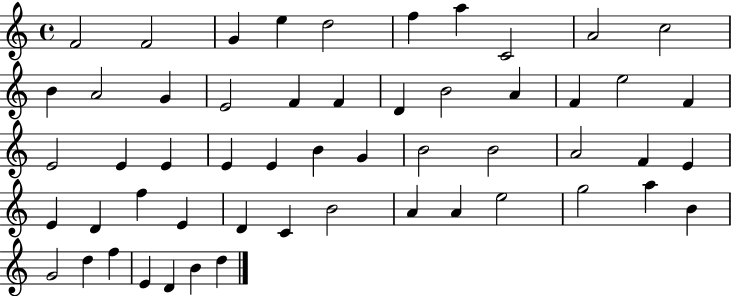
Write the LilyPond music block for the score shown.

{
  \clef treble
  \time 4/4
  \defaultTimeSignature
  \key c \major
  f'2 f'2 | g'4 e''4 d''2 | f''4 a''4 c'2 | a'2 c''2 | \break b'4 a'2 g'4 | e'2 f'4 f'4 | d'4 b'2 a'4 | f'4 e''2 f'4 | \break e'2 e'4 e'4 | e'4 e'4 b'4 g'4 | b'2 b'2 | a'2 f'4 e'4 | \break e'4 d'4 f''4 e'4 | d'4 c'4 b'2 | a'4 a'4 e''2 | g''2 a''4 b'4 | \break g'2 d''4 f''4 | e'4 d'4 b'4 d''4 | \bar "|."
}